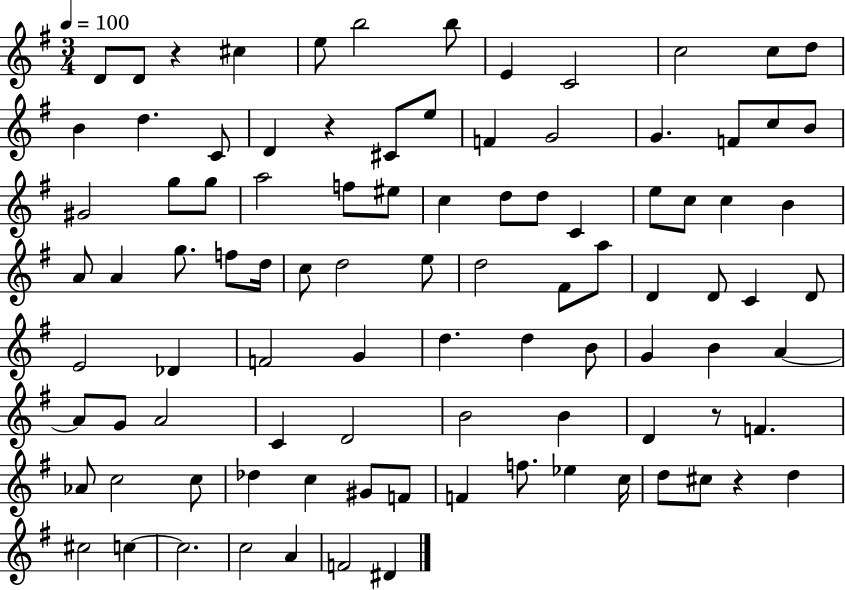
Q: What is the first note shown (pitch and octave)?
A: D4